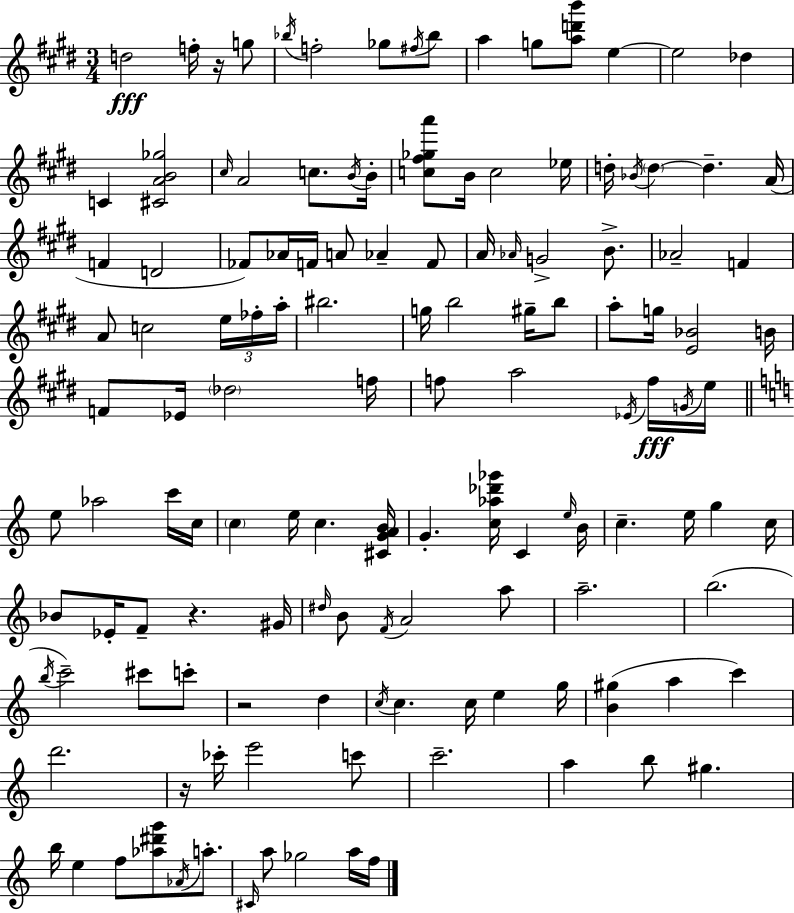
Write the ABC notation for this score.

X:1
T:
M:3/4
L:1/8
K:E
!fff!=d4 .=f/2 z/2 =g | {/_b/2} .=f4 _g {/^f/2} _b | a2 =g [a=d'b'] e2- | e4 _d2 |
=C2 [^CAB_g]4 | {c/2} A4 =c3/2 {/B/2} .B/2 | [=cf_ga'] B/2 =c4 _e/2 | .=d/2 {/_B/2} =d2- !tenuto!=d3 (A/2 |
=F2 =D4 | _F) _A/2 =F/2 =A !tenuto!_A2 =F | A/2 {_A/2} !accent!=G4 !accent!B3/2 | !tenuto!_A4 =F2 |
A =c4 (3e/2 ._f/2 .a/2 | ^b6 | =g/2 b4 !tenuto!^g/2 b | .a =g/2 [E_B]4 =B/2 |
=F _E/2 _d4 =f/2 | =f a4 {/_E/2} !fff!=f/2 {/=G/2} =e/2 ||
K:C
e _a4 c'/2 c/2 | c2 e/2 c3 [^CGAB]/2 | .G3 [c_a_d'_g']/2 C2 {e/2} B/2 | !tenuto!c3 e/2 g2 c/2 |
_B ._E/2 !tenuto!F z3 ^G/2 | {^d/2} B {/F/2} A4 a | !tenuto!a6 | (b6 |
{/b/2} !tenuto!c'4) ^c' .=c' | z4 d2 | {/c/2} c3 c/2 e2 g/2 | ([B^g]2 a2 c'2) |
d'6 | z/2 ._c'/2 e'4 =c' | !tenuto!c'6 | a2 b ^g3 |
b/2 e2 f [_a^d'g'] {/_A/2} .=a3/2 | {^C/2} a _g4 a/2 f/2 |]